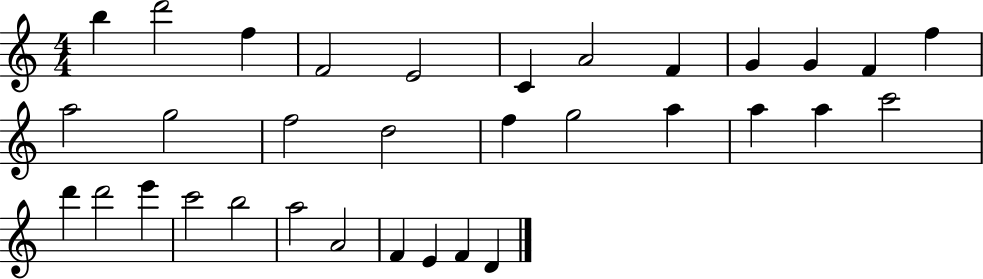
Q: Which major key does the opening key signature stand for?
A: C major